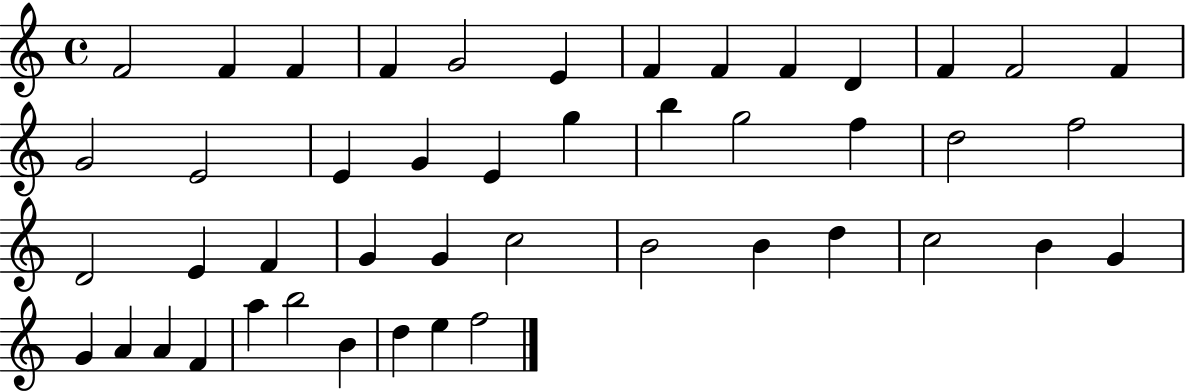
X:1
T:
M:C
L:1/8
K:C
F4 F2 F2 | F2 G4 E2 | F2 F2 F2 D2 | F2 F4 F2 |
G4 E4 | E2 G2 E2 g2 | b2 g4 f2 | d4 f4 |
D4 E2 F2 | G2 G2 c4 | B4 B2 d2 | c4 B2 G2 |
G2 A2 A2 F2 | a2 b4 B2 | d2 e2 f4 |]